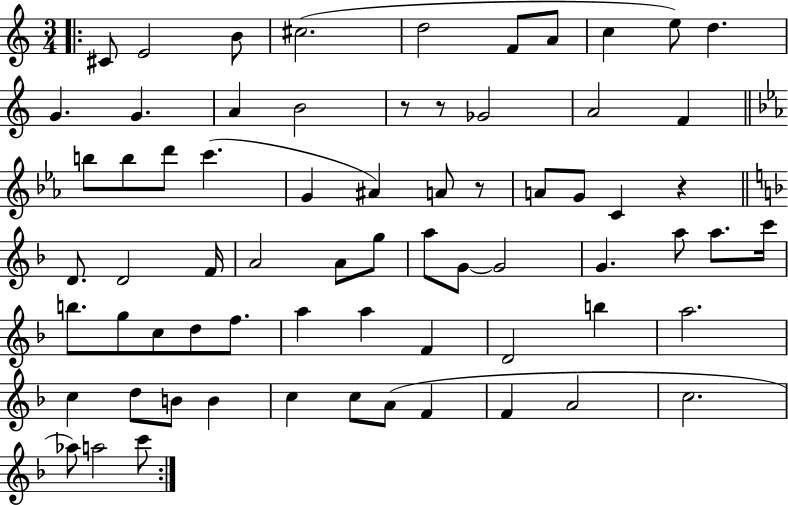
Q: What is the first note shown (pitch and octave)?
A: C#4